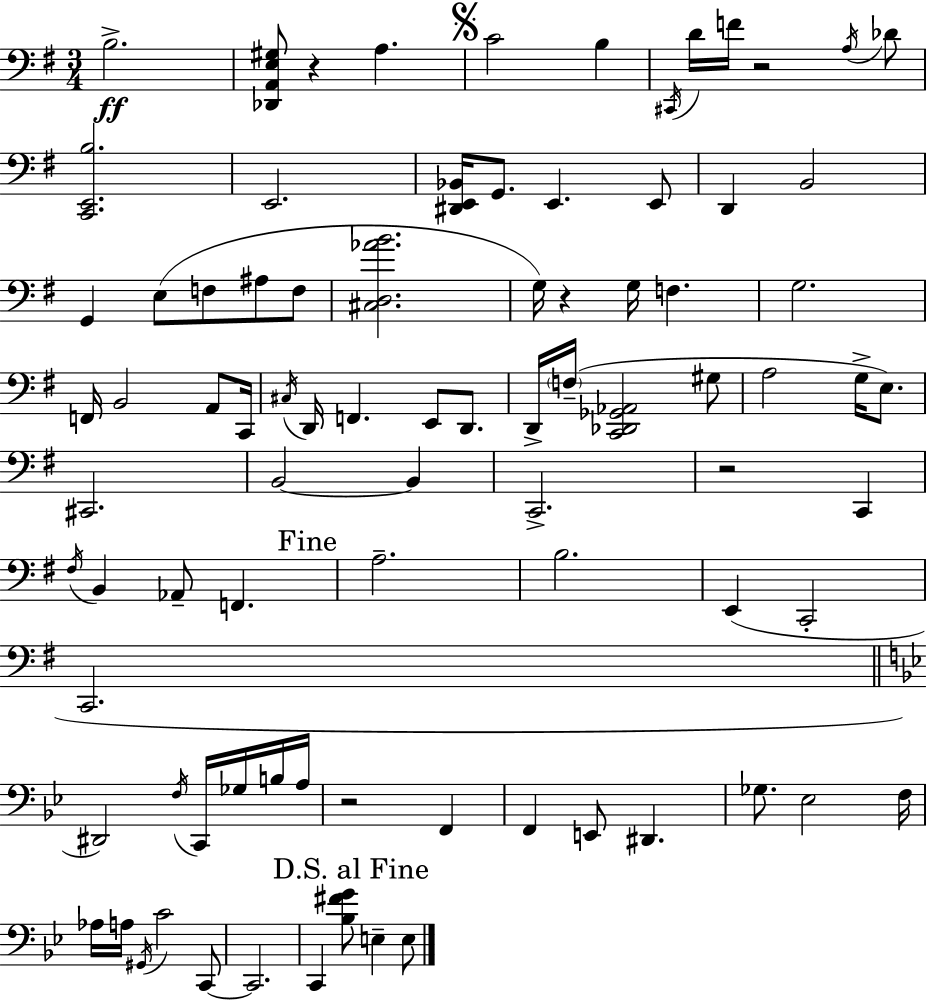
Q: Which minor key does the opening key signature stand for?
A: E minor